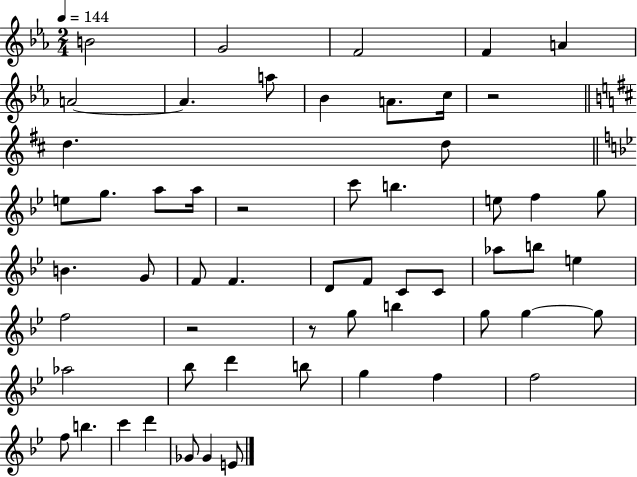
{
  \clef treble
  \numericTimeSignature
  \time 2/4
  \key ees \major
  \tempo 4 = 144
  b'2 | g'2 | f'2 | f'4 a'4 | \break a'2~ | a'4. a''8 | bes'4 a'8. c''16 | r2 | \break \bar "||" \break \key d \major d''4. d''8 | \bar "||" \break \key bes \major e''8 g''8. a''8 a''16 | r2 | c'''8 b''4. | e''8 f''4 g''8 | \break b'4. g'8 | f'8 f'4. | d'8 f'8 c'8 c'8 | aes''8 b''8 e''4 | \break f''2 | r2 | r8 g''8 b''4 | g''8 g''4~ g''8 | \break aes''2 | bes''8 d'''4 b''8 | g''4 f''4 | f''2 | \break f''8 b''4. | c'''4 d'''4 | ges'8 ges'4 e'8 | \bar "|."
}